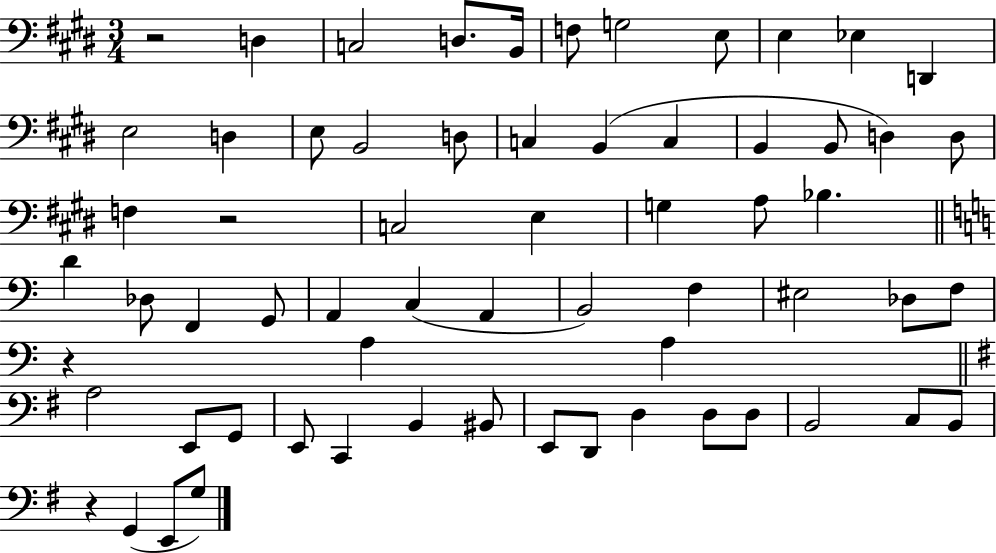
X:1
T:
M:3/4
L:1/8
K:E clef=bass
z4 =D,2 | =C,4 =D,3/2 B,,/2 | =F, =G,4 E, | E,2 _E,2 =D,,2 |
E,4 =D,2 | E, B,,4 =D, | =C,2 (B,,2 =C,2 | B,,2 B,, =D,2) =D, |
=F,2 z4 | =C,4 E,2 | =G,2 A, _B,3 ||
K:Am clef=bass
D2 _D, F,,2 G,, | A,,2 (C,2 A,,2 | B,,4) F,2 | ^E,4 _D, F, |
z2 A,2 A,2 ||
K:Em clef=bass
A,4 E,, G,, | E,, C,,2 B,,2 ^B,, | E,, D,, D,2 D, D, | B,,4 C, B,, |
z2 (G,,2 E,, G,) |]